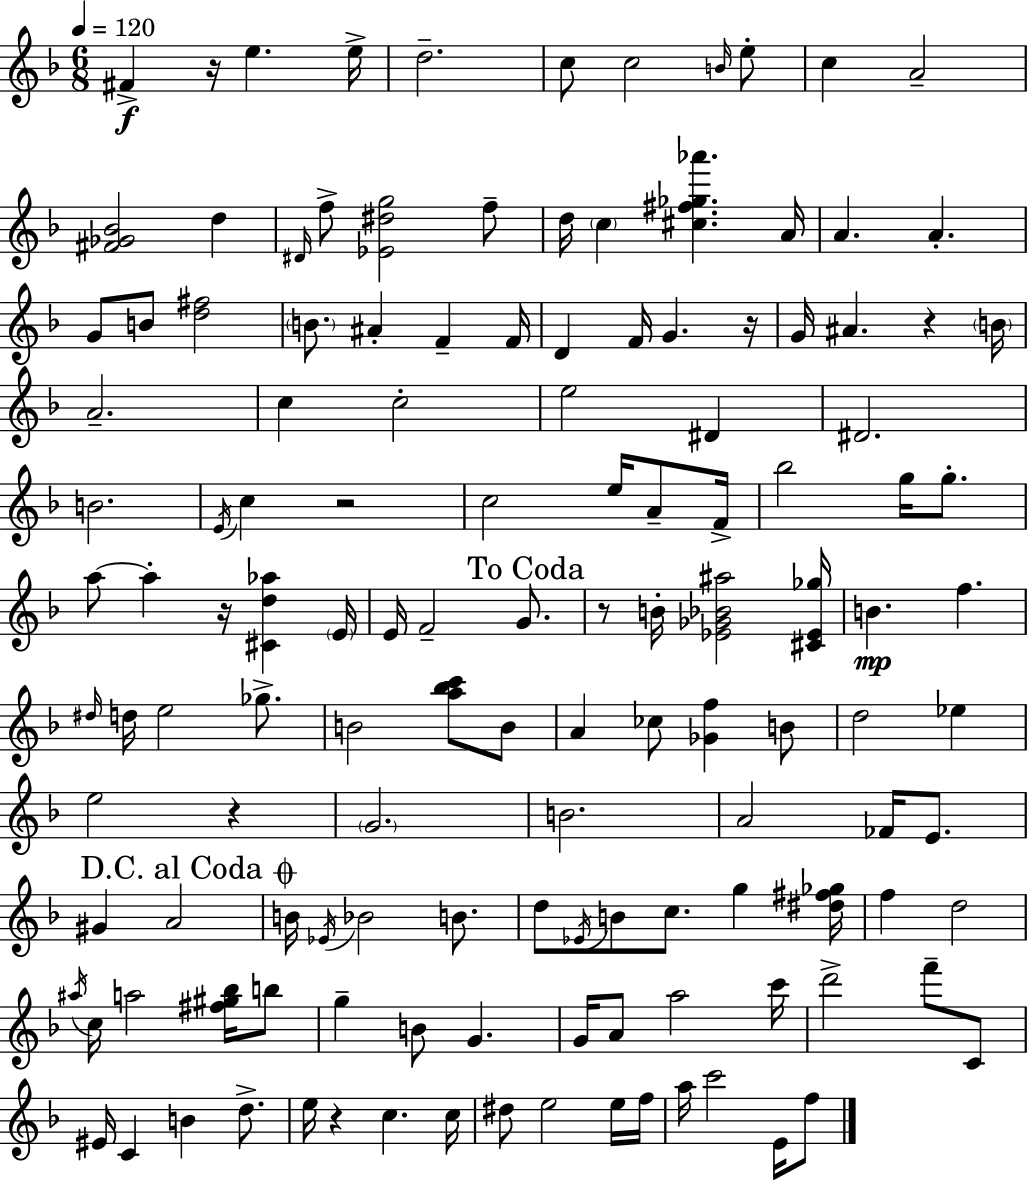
F#4/q R/s E5/q. E5/s D5/h. C5/e C5/h {B4/s} E5/e C5/q A4/h [F#4,Gb4,Bb4]/h D5/q {D#4/s} F5/e [Eb4,D#5,G5]/h F5/e D5/s C5/q [C#5,F#5,Gb5,Ab6]/q. A4/s A4/q. A4/q. G4/e B4/e [D5,F#5]/h B4/e. A#4/q F4/q F4/s D4/q F4/s G4/q. R/s G4/s A#4/q. R/q B4/s A4/h. C5/q C5/h E5/h D#4/q D#4/h. B4/h. {E4/s} C5/q R/h C5/h E5/s A4/e F4/s Bb5/h G5/s G5/e. A5/e A5/q R/s [C#4,D5,Ab5]/q E4/s E4/s F4/h G4/e. R/e B4/s [Eb4,Gb4,Bb4,A#5]/h [C#4,Eb4,Gb5]/s B4/q. F5/q. {D#5/s} D5/s E5/h Gb5/e. B4/h [A5,Bb5,C6]/e B4/e A4/q Cb5/e [Gb4,F5]/q B4/e D5/h Eb5/q E5/h R/q G4/h. B4/h. A4/h Fb4/s E4/e. G#4/q A4/h B4/s {Eb4/s} Bb4/h B4/e. D5/e {Eb4/s} B4/e C5/e. G5/q [D#5,F#5,Gb5]/s F5/q D5/h {A#5/s} C5/s A5/h [F#5,G#5,Bb5]/s B5/e G5/q B4/e G4/q. G4/s A4/e A5/h C6/s D6/h F6/e C4/e E#4/s C4/q B4/q D5/e. E5/s R/q C5/q. C5/s D#5/e E5/h E5/s F5/s A5/s C6/h E4/s F5/e